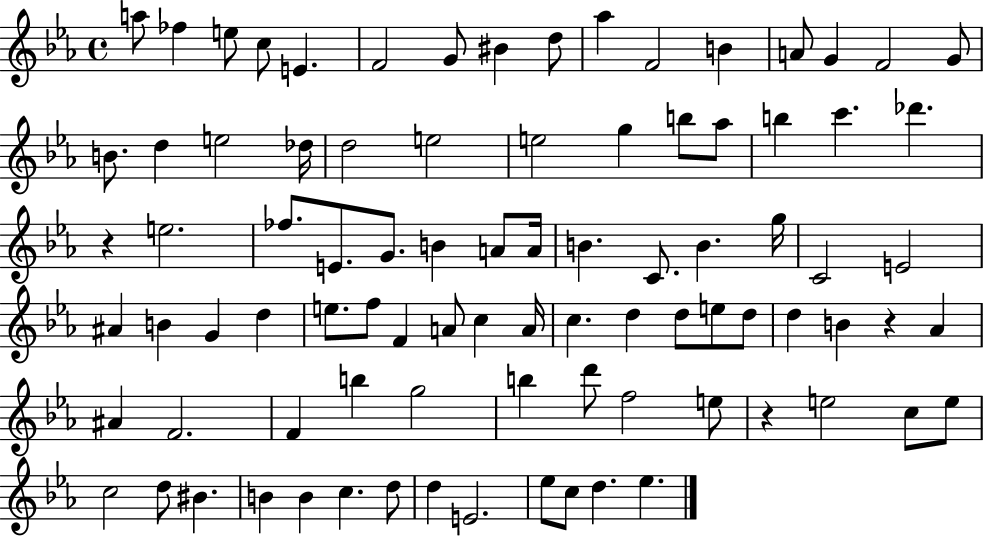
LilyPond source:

{
  \clef treble
  \time 4/4
  \defaultTimeSignature
  \key ees \major
  a''8 fes''4 e''8 c''8 e'4. | f'2 g'8 bis'4 d''8 | aes''4 f'2 b'4 | a'8 g'4 f'2 g'8 | \break b'8. d''4 e''2 des''16 | d''2 e''2 | e''2 g''4 b''8 aes''8 | b''4 c'''4. des'''4. | \break r4 e''2. | fes''8. e'8. g'8. b'4 a'8 a'16 | b'4. c'8. b'4. g''16 | c'2 e'2 | \break ais'4 b'4 g'4 d''4 | e''8. f''8 f'4 a'8 c''4 a'16 | c''4. d''4 d''8 e''8 d''8 | d''4 b'4 r4 aes'4 | \break ais'4 f'2. | f'4 b''4 g''2 | b''4 d'''8 f''2 e''8 | r4 e''2 c''8 e''8 | \break c''2 d''8 bis'4. | b'4 b'4 c''4. d''8 | d''4 e'2. | ees''8 c''8 d''4. ees''4. | \break \bar "|."
}